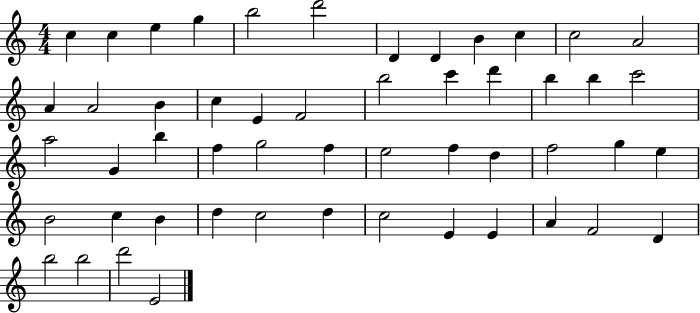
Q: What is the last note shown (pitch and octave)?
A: E4